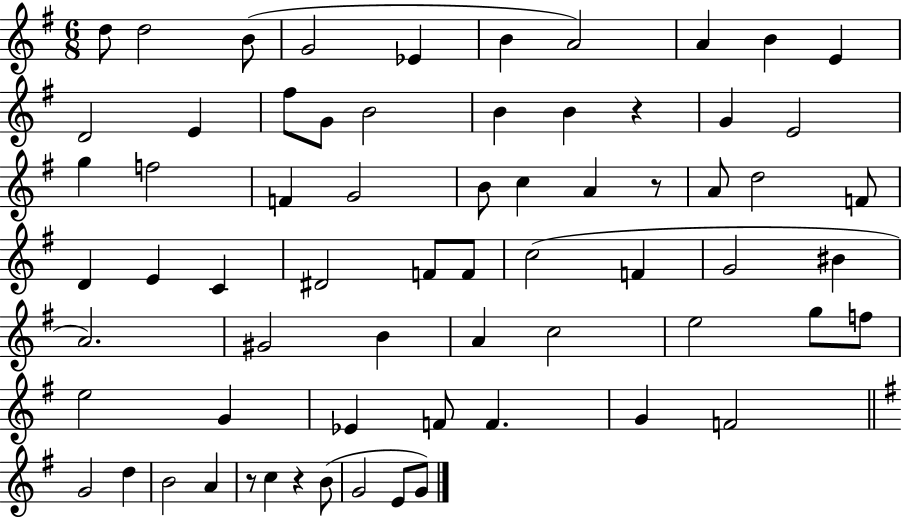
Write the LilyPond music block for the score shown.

{
  \clef treble
  \numericTimeSignature
  \time 6/8
  \key g \major
  d''8 d''2 b'8( | g'2 ees'4 | b'4 a'2) | a'4 b'4 e'4 | \break d'2 e'4 | fis''8 g'8 b'2 | b'4 b'4 r4 | g'4 e'2 | \break g''4 f''2 | f'4 g'2 | b'8 c''4 a'4 r8 | a'8 d''2 f'8 | \break d'4 e'4 c'4 | dis'2 f'8 f'8 | c''2( f'4 | g'2 bis'4 | \break a'2.) | gis'2 b'4 | a'4 c''2 | e''2 g''8 f''8 | \break e''2 g'4 | ees'4 f'8 f'4. | g'4 f'2 | \bar "||" \break \key e \minor g'2 d''4 | b'2 a'4 | r8 c''4 r4 b'8( | g'2 e'8 g'8) | \break \bar "|."
}